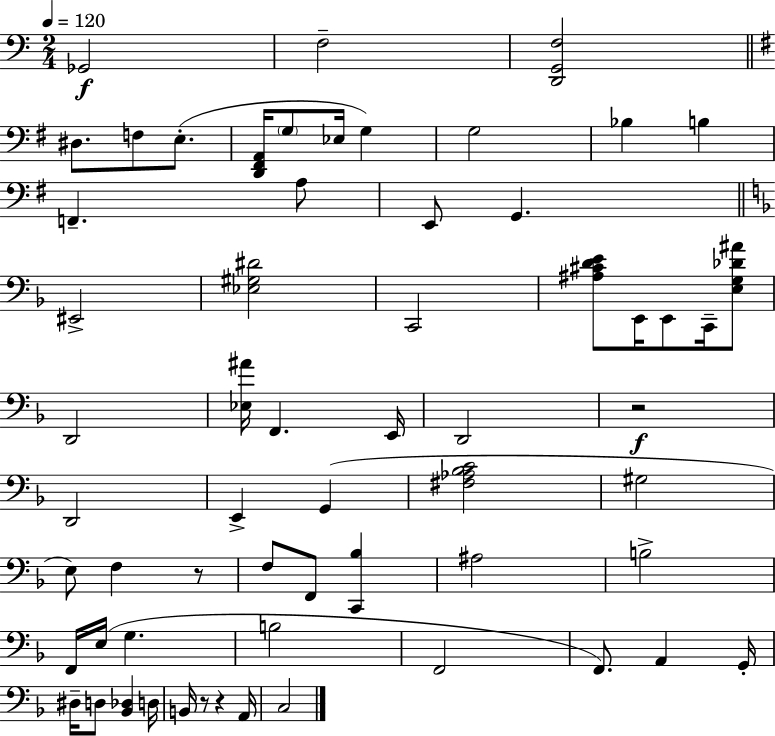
X:1
T:
M:2/4
L:1/8
Q:1/4=120
K:Am clef=bass
!f!_G,,4 | !tenuto!F,4 | [D,,G,,F,]4 ||
K:Em clef=bass
^D,3/2 =F, (.E,3/2 | [D,,F,,A,,]/2 G, _E,/2 G,2) | G,4 | _B,2 =B,2 |
!tenuto!=F,,3 A, | E,, G,,3 ||
K:F clef=bass
!accent!^E,,4 | [_E,^G,^D]4 | C,,4 | [^A,^CDE] E,,/2 E,, !tenuto!=C,,/2 [E,G,_D^A] |
D,,4 | [_E,^A]/2 F,,3 =E,,/2 | D,,4 | !f!z4 |
D,,4 | !accent!E,,2 (G,,2 | [^F,_A,B,C]4 | ^G,4 |
E,) F,2 z | F, F,, [C,,B,]2 | ^A,4 | !accent!=B,4 |
F,,/2 (E,/2 G,3 | =B,4 | F,,4 | F,,3/2) A,,2 .G,,/2 |
!tenuto!^D,/2 =D, [B,,_D,]2 =D,/2 | =B,,/2 z z2 A,,/2 | C,4 |]